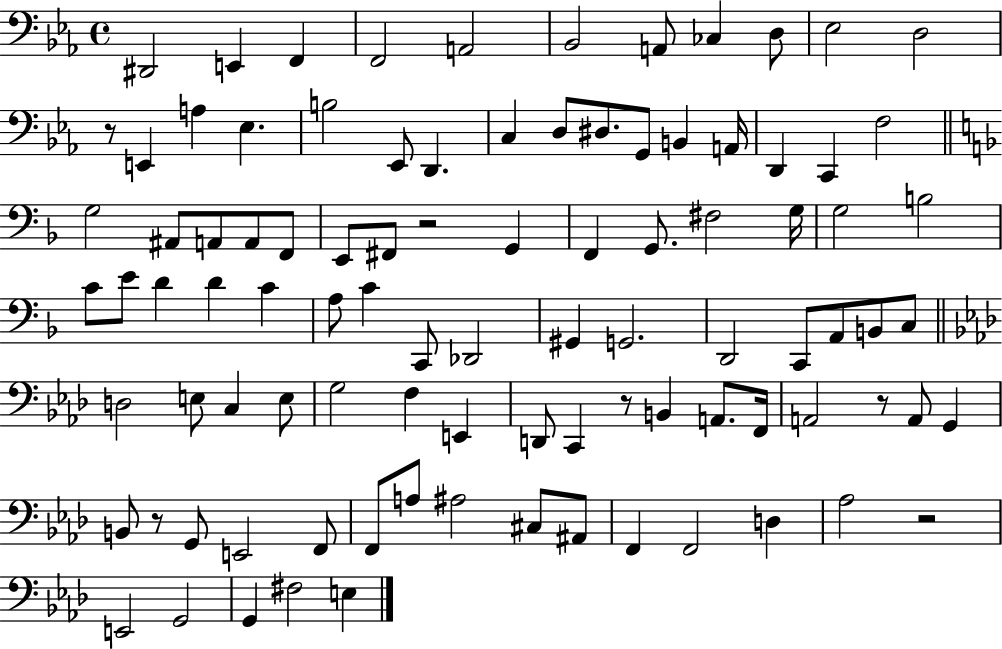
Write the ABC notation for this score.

X:1
T:
M:C
L:1/8
K:Eb clef=bass
^D,,4 =E,,2 F,,2 | F,,4 =A,,4 | B,,4 =A,, _C,2 D, | E,4 D,4 |
z =E,,2 =A,2 _E,3 | =B,4 E,, D,,3 | C,2 D, ^D,3/2 G,, =B,,2 =A,,/2 | D,,2 C,,2 F,4 ||
K:Dm clef=bass
G,4 ^A,, =A,, =A,, F,, | E,, ^F,, z4 G,,2 | F,,2 G,,3/2 ^F,4 G,/2 | G,4 =B,4 |
C E D2 D2 C2 | A, C2 C,, _D,,4 | ^G,,2 =G,,6 | D,,4 C,, A,, =B,, C, ||
K:Fm clef=bass
=D,4 =E, C,2 =E, | G,4 F,2 =E,,2 | =D,, C,,2 z =B,,2 =A,,3/2 F,,/2 | =A,,4 z =A,, G,,2 |
=B,, z G,, =E,,4 F,, | F,, =A, ^A,4 ^C, ^A,, | F,,2 F,,4 =D,2 | A,4 z4 |
=E,,4 G,,4 | G,,2 ^F,4 =E,2 |]